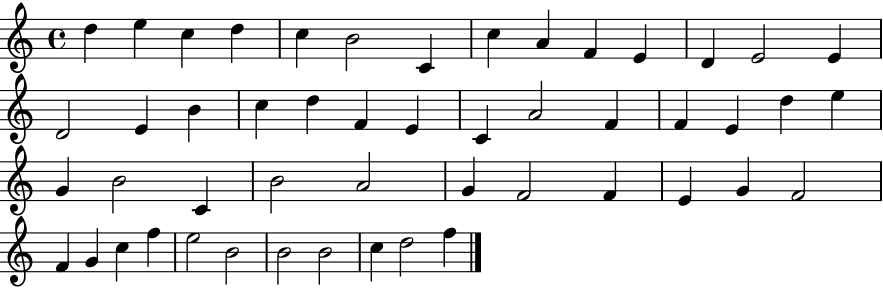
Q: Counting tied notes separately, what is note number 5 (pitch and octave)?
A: C5